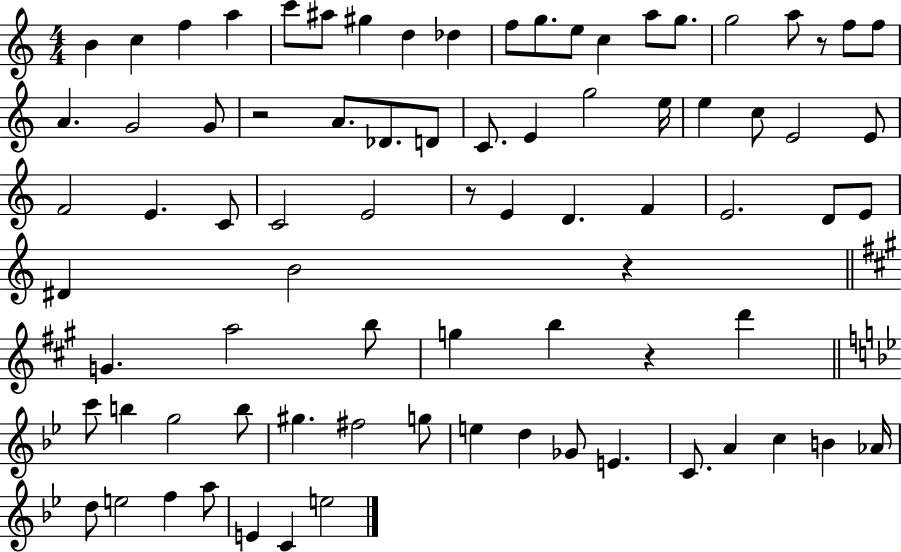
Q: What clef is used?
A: treble